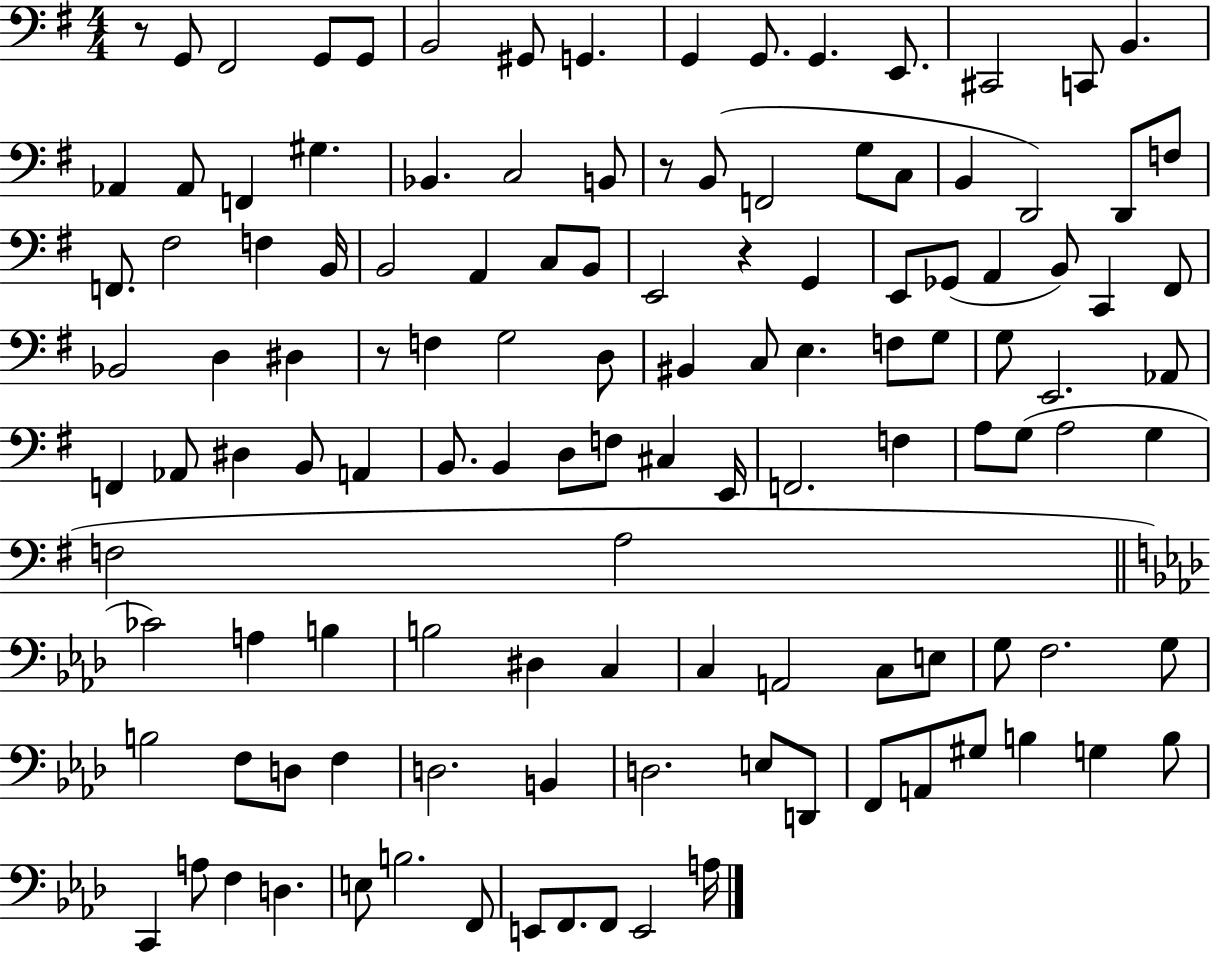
X:1
T:
M:4/4
L:1/8
K:G clef=bass
z G,, F,,4 G,, G,, | B,,4 ^G,, =G,,3 | G,,2 G,,3/2 G,,3 E,,3/2 | ^C,,4 =C,, B,,3 |
_A,,2 _A,, =F,,2 ^G,3 | _B,,3 C,4 =B,, | z (B,, =F,,4 G, C, | B,,2 D,,4) D,, =F, |
=F,,3/2 ^F,4 =F,2 B,,/2 | B,,4 A,,2 C, B,, | E,,4 z2 G,,2 | E,, (_G,, A,,2 B,,) C,,2 F,, |
_B,,4 D,2 ^D,2 | z =F,2 G,4 D, | ^B,,2 C, E,3 =F, G, | G, E,,6 _A,, |
=F,,2 _A,, ^D,2 B,, =A,,2 | B,,3/2 B,,2 D, =F, ^C,2 E,,/2 | =F,,6 =F,2 | A, (G, A,4 G,2 |
=F,4 A,4 ||
K:Ab clef=bass
_C4) =A,2 =B,2 | =B,4 ^D,2 C,2 | C,2 =A,,4 C, =E, | G, F,6 G, |
=B,4 F, =D, F,2 | =D,6 =B,,2 | =D,6 =E, =D,, | F,, =A,, ^G, =B,2 =G,2 =B, |
C,,2 =A, F,2 =D,3 | =E, =B,6 F,, | =E,, F,,3/2 F,, =E,,4 =A,/2 |]